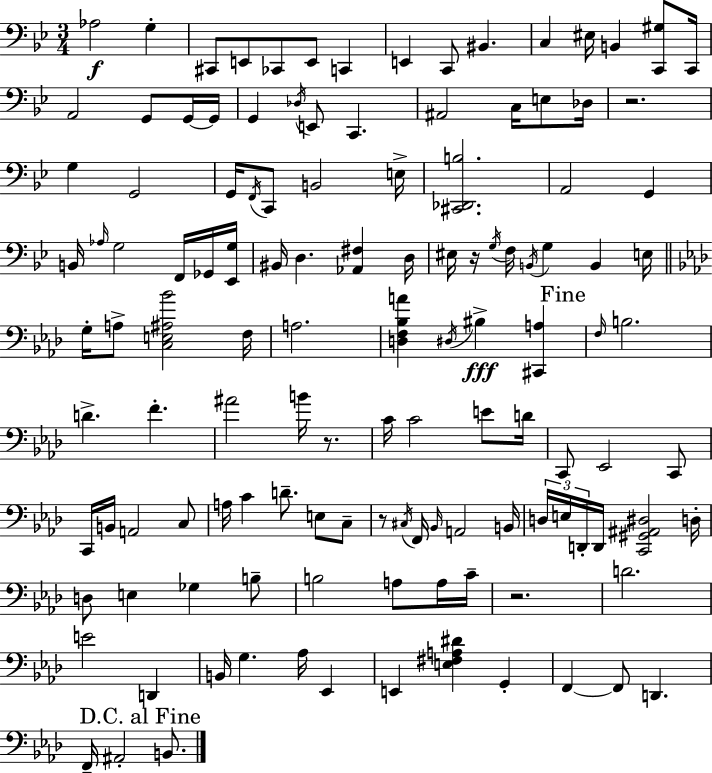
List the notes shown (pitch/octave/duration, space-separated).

Ab3/h G3/q C#2/e E2/e Cb2/e E2/e C2/q E2/q C2/e B#2/q. C3/q E#3/s B2/q [C2,G#3]/e C2/s A2/h G2/e G2/s G2/s G2/q {Db3/s} E2/e C2/q. A#2/h C3/s E3/e Db3/s R/h. G3/q G2/h G2/s {F2/s} C2/e B2/h E3/s [C#2,Db2,B3]/h. A2/h G2/q B2/s {Ab3/s} G3/h F2/s Gb2/s [Eb2,G3]/s B#2/s D3/q. [Ab2,F#3]/q D3/s E#3/s R/s {G3/s} F3/s {B2/s} G3/q B2/q E3/s G3/s A3/e [C3,E3,A#3,Bb4]/h F3/s A3/h. [D3,F3,Bb3,A4]/q {D#3/s} B#3/q [C#2,A3]/q {F3/s} B3/h. D4/q. F4/q. A#4/h B4/s R/e. C4/s C4/h E4/e D4/s C2/e Eb2/h C2/e C2/s B2/s A2/h C3/e A3/s C4/q D4/e. E3/e C3/e R/e {C#3/s} F2/s {Bb2/s} A2/h B2/s 3(D3/s E3/s D2/s) D2/s [C2,G#2,A#2,D#3]/h D3/s D3/e E3/q Gb3/q B3/e B3/h A3/e A3/s C4/s R/h. D4/h. E4/h D2/q B2/s G3/q. Ab3/s Eb2/q E2/q [E3,F#3,A3,D#4]/q G2/q F2/q F2/e D2/q. F2/s A#2/h B2/e.